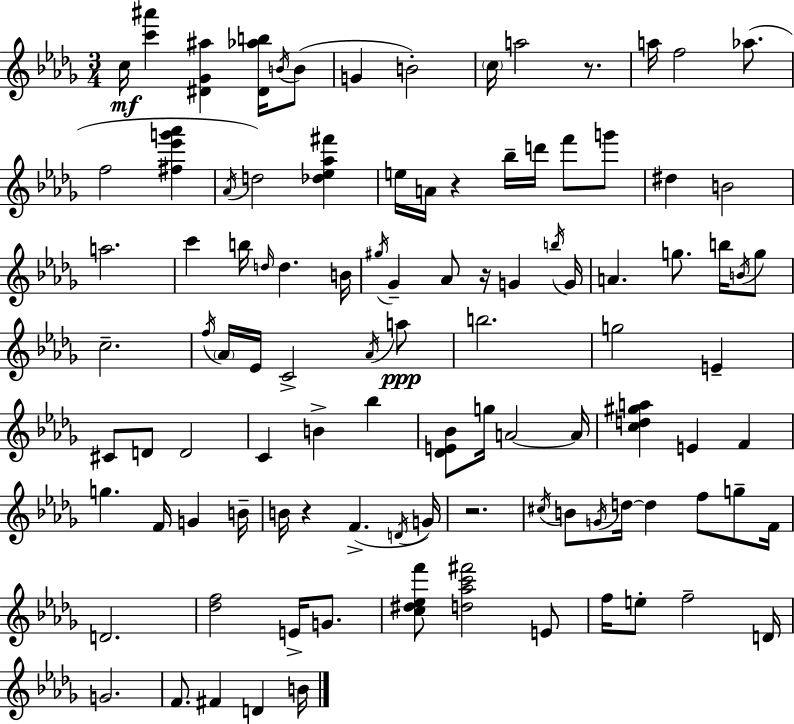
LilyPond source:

{
  \clef treble
  \numericTimeSignature
  \time 3/4
  \key bes \minor
  c''16\mf <c''' ais'''>4 <dis' ges' ais''>4 <dis' aes'' b''>16 \acciaccatura { b'16 } b'8( | g'4 b'2-.) | \parenthesize c''16 a''2 r8. | a''16 f''2 aes''8.( | \break f''2 <fis'' ees''' g''' aes'''>4 | \acciaccatura { aes'16 } d''2) <des'' ees'' aes'' fis'''>4 | e''16 a'16 r4 bes''16-- d'''16 f'''8 g'''8 | dis''4 b'2 | \break a''2. | c'''4 b''16 \grace { d''16 } d''4. b'16 | \acciaccatura { gis''16 } ges'4-- aes'8 r16 g'4 \acciaccatura { b''16 } g'16 | a'4. g''8. b''16 \acciaccatura { b'16 } g''8 | \break c''2.-- | \acciaccatura { f''16 } \parenthesize aes'16 ees'16 c'2-> \acciaccatura { aes'16 }\ppp a''8 | b''2. | g''2 e'4-- | \break cis'8 d'8 d'2 | c'4 b'4-> bes''4 | <des' e' bes'>8 g''16 a'2~ a'16 | <c'' d'' gis'' a''>4 e'4 f'4 | \break g''4. f'16 g'4 b'16-- | b'16 r4 f'4.->( \acciaccatura { d'16 } g'16) | r2. | \acciaccatura { cis''16 } b'8 \acciaccatura { g'16 } d''16~ d''4 f''8 g''8-- f'16 | \break d'2. | <des'' f''>2 e'16-> g'8. | <c'' dis'' ees'' f'''>8 <d'' aes'' c''' fis'''>2 e'8 | f''16 e''8-. f''2-- d'16 | \break g'2. | f'8. fis'4 d'4 b'16 | \bar "|."
}